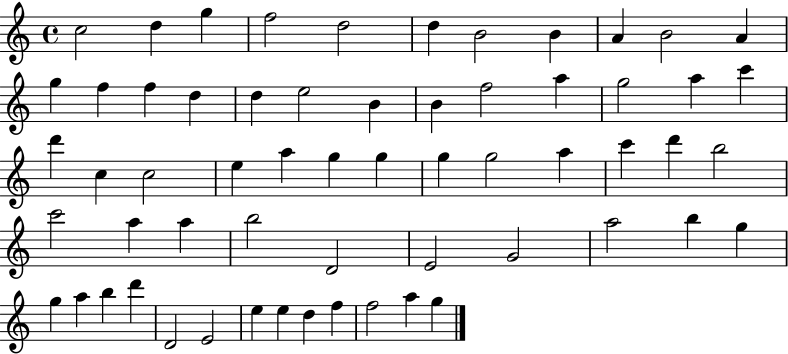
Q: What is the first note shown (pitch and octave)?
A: C5